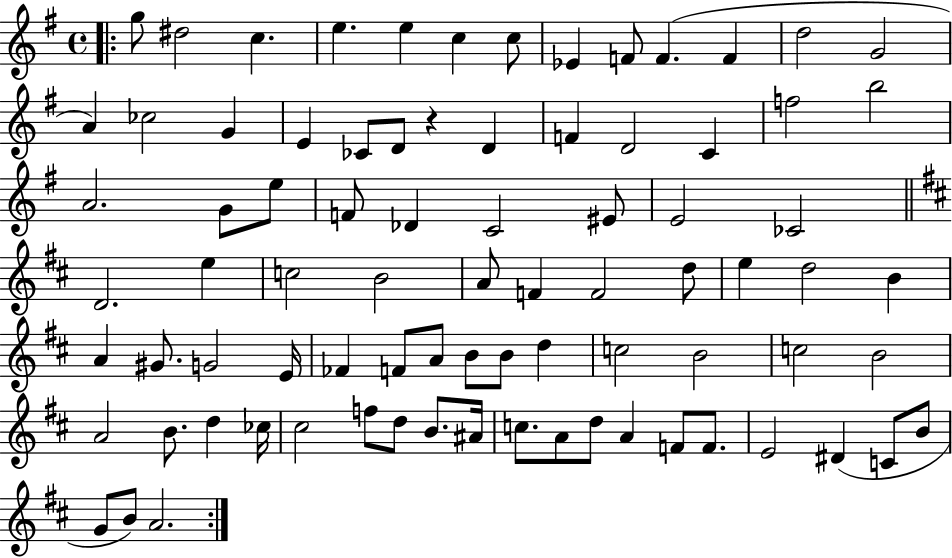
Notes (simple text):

G5/e D#5/h C5/q. E5/q. E5/q C5/q C5/e Eb4/q F4/e F4/q. F4/q D5/h G4/h A4/q Cb5/h G4/q E4/q Cb4/e D4/e R/q D4/q F4/q D4/h C4/q F5/h B5/h A4/h. G4/e E5/e F4/e Db4/q C4/h E#4/e E4/h Cb4/h D4/h. E5/q C5/h B4/h A4/e F4/q F4/h D5/e E5/q D5/h B4/q A4/q G#4/e. G4/h E4/s Fb4/q F4/e A4/e B4/e B4/e D5/q C5/h B4/h C5/h B4/h A4/h B4/e. D5/q Cb5/s C#5/h F5/e D5/e B4/e. A#4/s C5/e. A4/e D5/e A4/q F4/e F4/e. E4/h D#4/q C4/e B4/e G4/e B4/e A4/h.